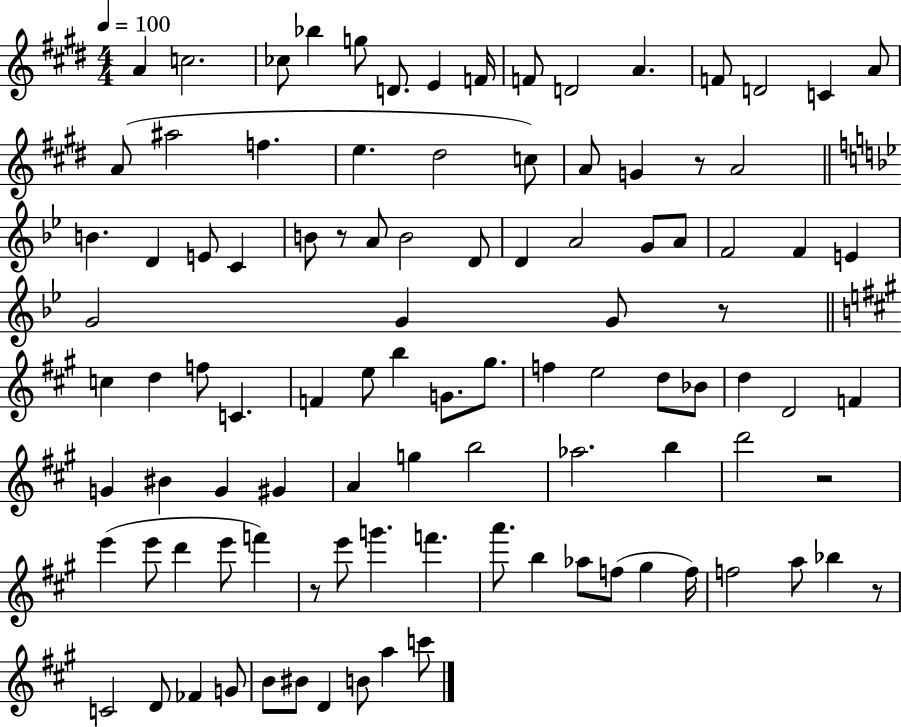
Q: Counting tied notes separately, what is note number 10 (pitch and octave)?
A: D4